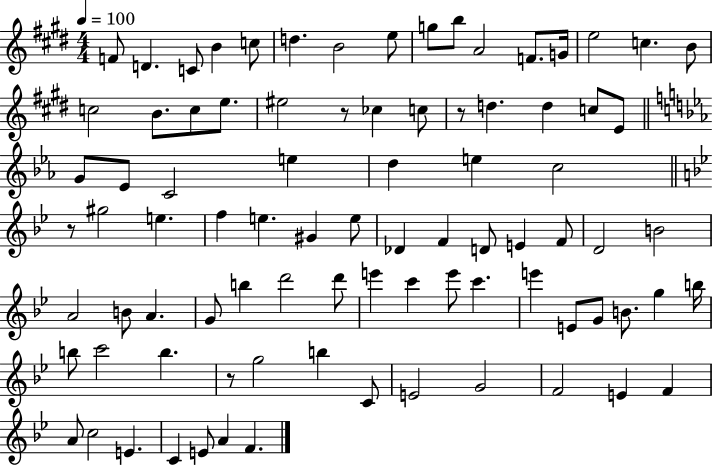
{
  \clef treble
  \numericTimeSignature
  \time 4/4
  \key e \major
  \tempo 4 = 100
  f'8 d'4. c'8 b'4 c''8 | d''4. b'2 e''8 | g''8 b''8 a'2 f'8. g'16 | e''2 c''4. b'8 | \break c''2 b'8. c''8 e''8. | eis''2 r8 ces''4 c''8 | r8 d''4. d''4 c''8 e'8 | \bar "||" \break \key ees \major g'8 ees'8 c'2 e''4 | d''4 e''4 c''2 | \bar "||" \break \key g \minor r8 gis''2 e''4. | f''4 e''4. gis'4 e''8 | des'4 f'4 d'8 e'4 f'8 | d'2 b'2 | \break a'2 b'8 a'4. | g'8 b''4 d'''2 d'''8 | e'''4 c'''4 e'''8 c'''4. | e'''4 e'8 g'8 b'8. g''4 b''16 | \break b''8 c'''2 b''4. | r8 g''2 b''4 c'8 | e'2 g'2 | f'2 e'4 f'4 | \break a'8 c''2 e'4. | c'4 e'8 a'4 f'4. | \bar "|."
}